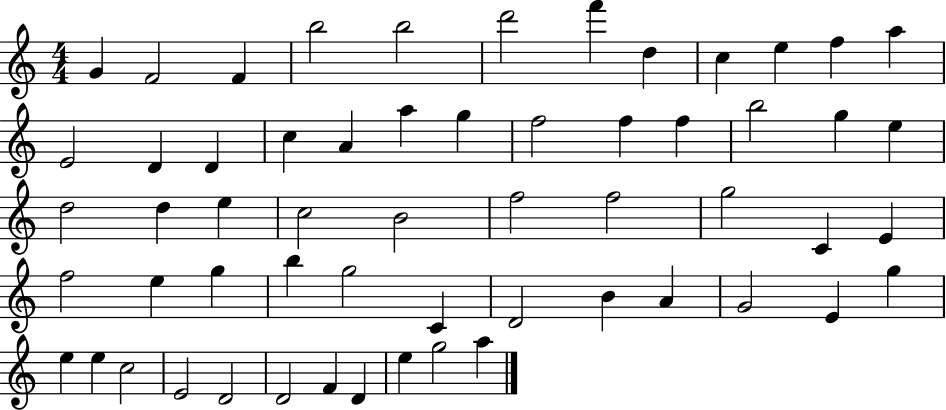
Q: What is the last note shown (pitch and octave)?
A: A5